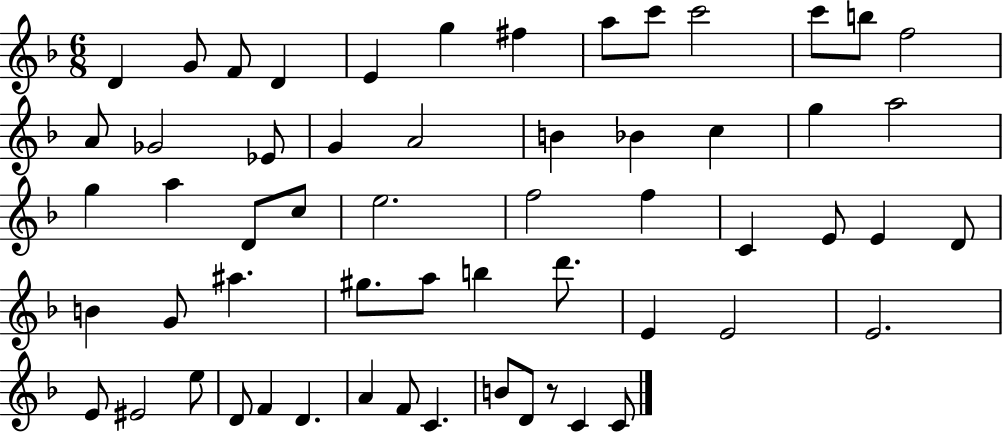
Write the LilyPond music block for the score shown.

{
  \clef treble
  \numericTimeSignature
  \time 6/8
  \key f \major
  d'4 g'8 f'8 d'4 | e'4 g''4 fis''4 | a''8 c'''8 c'''2 | c'''8 b''8 f''2 | \break a'8 ges'2 ees'8 | g'4 a'2 | b'4 bes'4 c''4 | g''4 a''2 | \break g''4 a''4 d'8 c''8 | e''2. | f''2 f''4 | c'4 e'8 e'4 d'8 | \break b'4 g'8 ais''4. | gis''8. a''8 b''4 d'''8. | e'4 e'2 | e'2. | \break e'8 eis'2 e''8 | d'8 f'4 d'4. | a'4 f'8 c'4. | b'8 d'8 r8 c'4 c'8 | \break \bar "|."
}